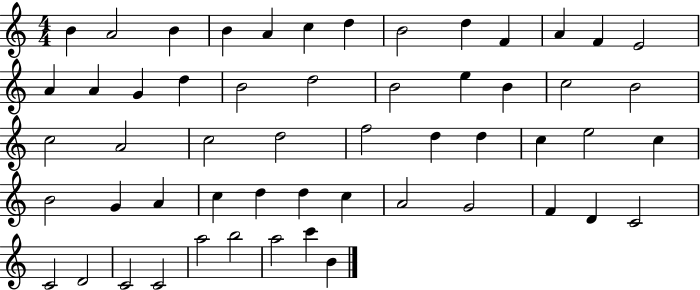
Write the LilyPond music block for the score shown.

{
  \clef treble
  \numericTimeSignature
  \time 4/4
  \key c \major
  b'4 a'2 b'4 | b'4 a'4 c''4 d''4 | b'2 d''4 f'4 | a'4 f'4 e'2 | \break a'4 a'4 g'4 d''4 | b'2 d''2 | b'2 e''4 b'4 | c''2 b'2 | \break c''2 a'2 | c''2 d''2 | f''2 d''4 d''4 | c''4 e''2 c''4 | \break b'2 g'4 a'4 | c''4 d''4 d''4 c''4 | a'2 g'2 | f'4 d'4 c'2 | \break c'2 d'2 | c'2 c'2 | a''2 b''2 | a''2 c'''4 b'4 | \break \bar "|."
}